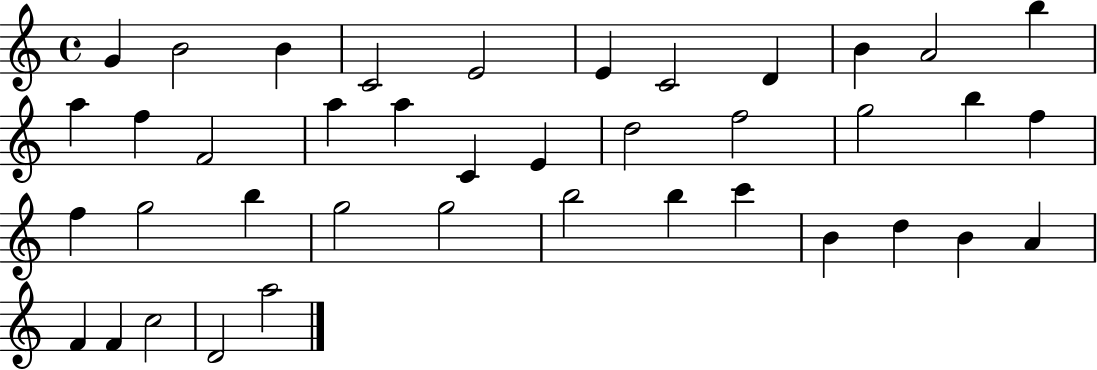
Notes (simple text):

G4/q B4/h B4/q C4/h E4/h E4/q C4/h D4/q B4/q A4/h B5/q A5/q F5/q F4/h A5/q A5/q C4/q E4/q D5/h F5/h G5/h B5/q F5/q F5/q G5/h B5/q G5/h G5/h B5/h B5/q C6/q B4/q D5/q B4/q A4/q F4/q F4/q C5/h D4/h A5/h